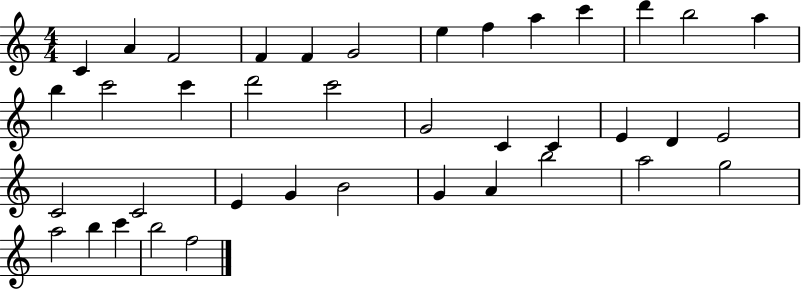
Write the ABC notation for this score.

X:1
T:
M:4/4
L:1/8
K:C
C2 A2 F4 | F2 F2 G4 | e2 f2 a2 c'2 | d'2 b4 a2 |
b2 c'4 c'2 | d'4 c'4 | G4 C2 C2 | E2 D2 E4 |
C4 C4 | E2 G2 B4 | G2 A2 b4 | a4 g4 |
a4 b2 c'2 | b4 f4 |]